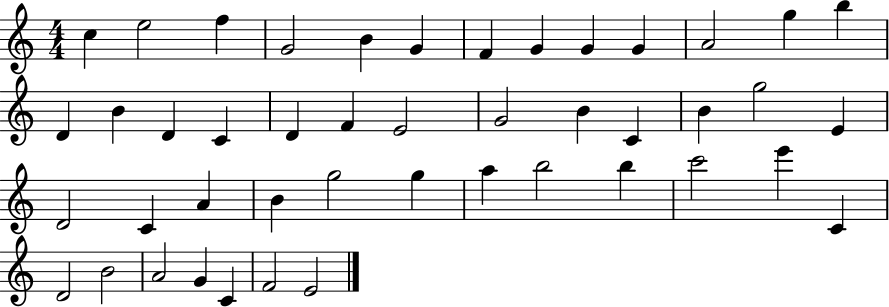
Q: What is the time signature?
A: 4/4